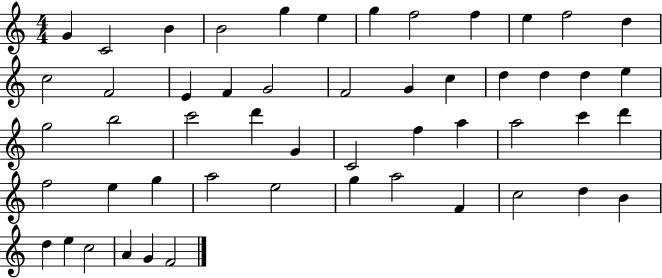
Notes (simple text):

G4/q C4/h B4/q B4/h G5/q E5/q G5/q F5/h F5/q E5/q F5/h D5/q C5/h F4/h E4/q F4/q G4/h F4/h G4/q C5/q D5/q D5/q D5/q E5/q G5/h B5/h C6/h D6/q G4/q C4/h F5/q A5/q A5/h C6/q D6/q F5/h E5/q G5/q A5/h E5/h G5/q A5/h F4/q C5/h D5/q B4/q D5/q E5/q C5/h A4/q G4/q F4/h